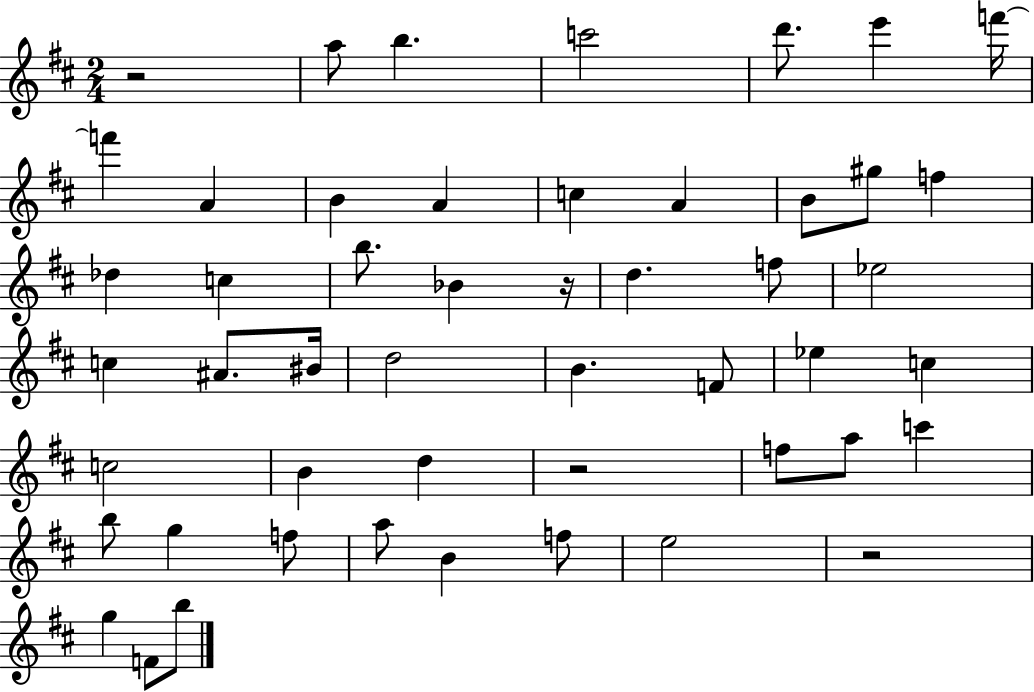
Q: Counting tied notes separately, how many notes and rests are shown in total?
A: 50